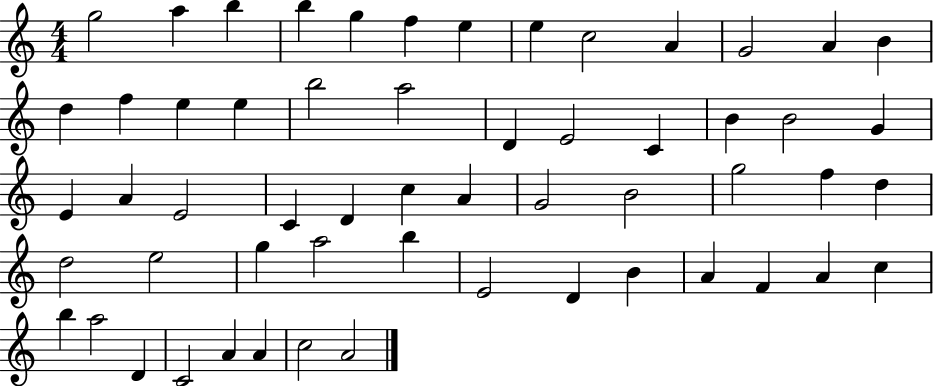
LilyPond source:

{
  \clef treble
  \numericTimeSignature
  \time 4/4
  \key c \major
  g''2 a''4 b''4 | b''4 g''4 f''4 e''4 | e''4 c''2 a'4 | g'2 a'4 b'4 | \break d''4 f''4 e''4 e''4 | b''2 a''2 | d'4 e'2 c'4 | b'4 b'2 g'4 | \break e'4 a'4 e'2 | c'4 d'4 c''4 a'4 | g'2 b'2 | g''2 f''4 d''4 | \break d''2 e''2 | g''4 a''2 b''4 | e'2 d'4 b'4 | a'4 f'4 a'4 c''4 | \break b''4 a''2 d'4 | c'2 a'4 a'4 | c''2 a'2 | \bar "|."
}